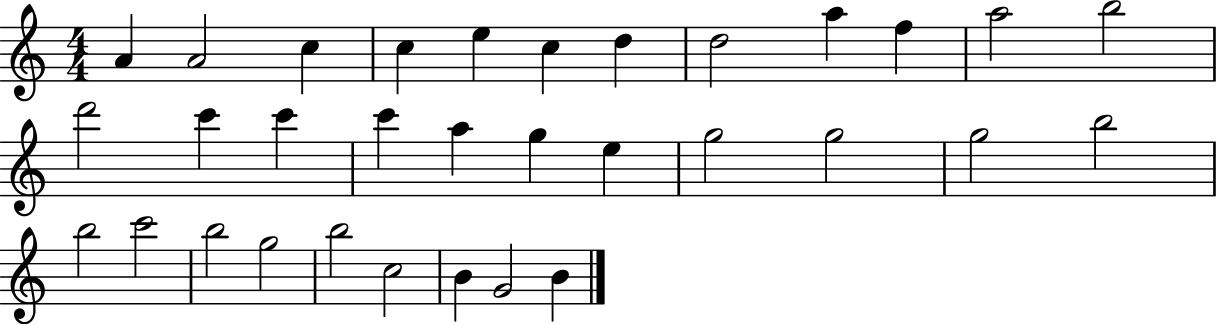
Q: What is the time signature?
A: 4/4